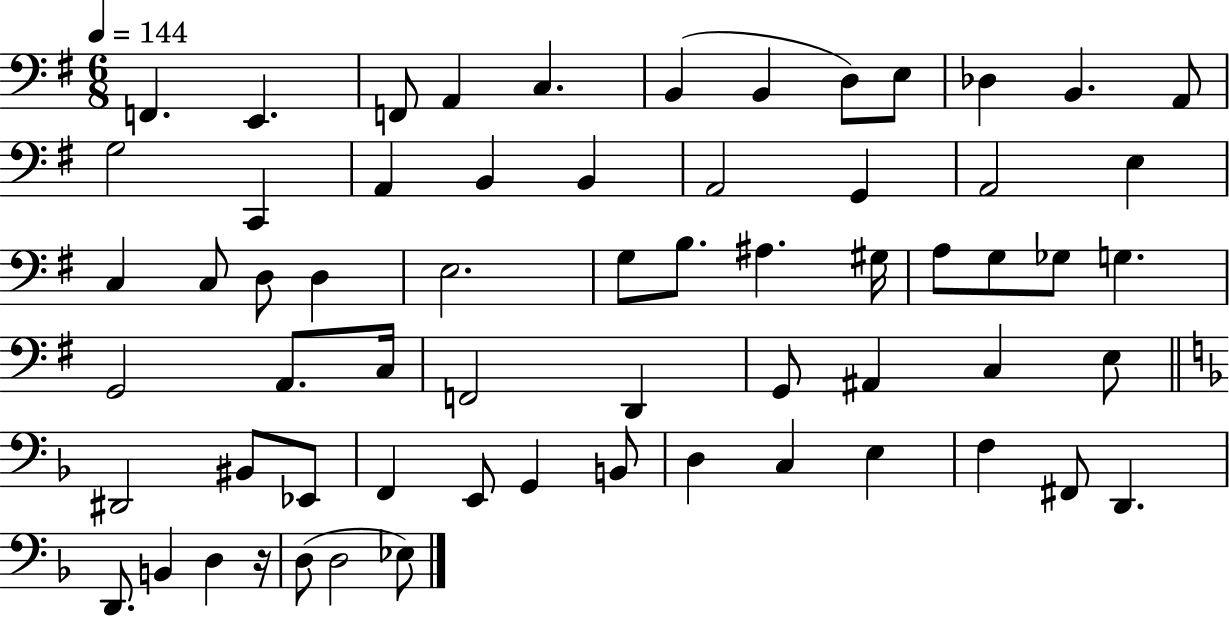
X:1
T:
M:6/8
L:1/8
Q:1/4=144
K:G clef=bass
=F,,3 E,,3 | =F,, A,,2 C,3 | (B,,2 B,,2 D,) E, | _D,2 B,,3 A,, |
G,4 C,,2 | A,,2 B,,2 B,,2 | A,,4 G,,2 | A,,4 E,2 |
C,2 C, D, D,2 | E,6 | G, B,3/2 ^A,3 ^G,/2 | A, G, _G, =G,3 |
G,,4 A,,3/2 C,/2 | =F,,4 D,,2 | G,, ^A,,2 C,2 E, ||
K:F clef=bass
^D,,4 ^B,, _E,, | F,,2 E,, G,,2 =B,, | D,2 C,2 E,2 | F,2 ^F,, D,,3 |
D,,3/2 =B,,2 D,2 z/2 | (D, D,4 _E,) |]